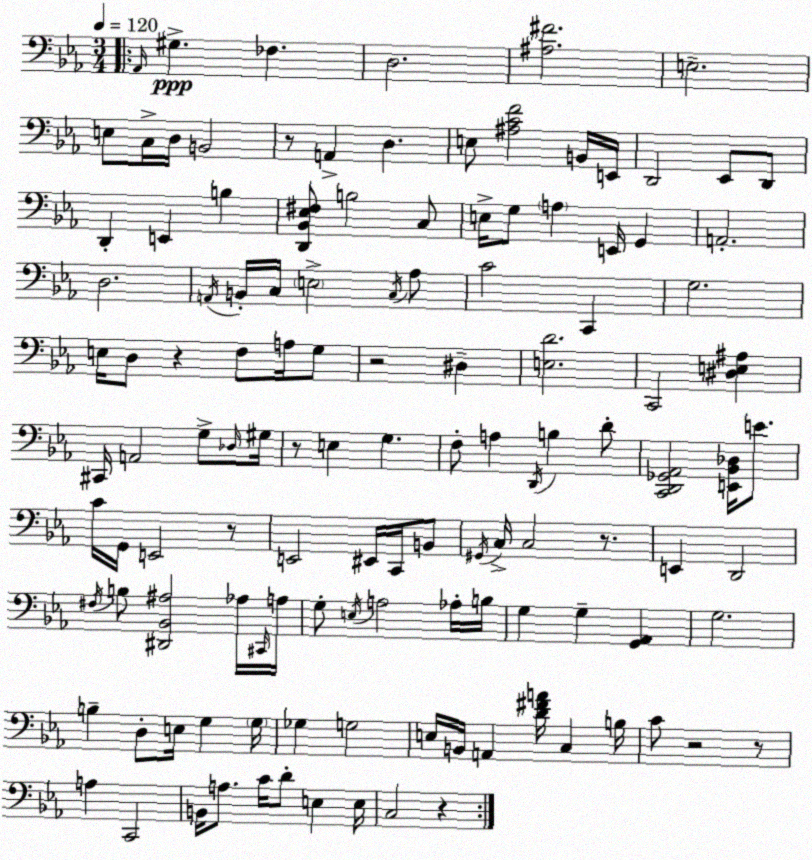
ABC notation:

X:1
T:
M:3/4
L:1/8
Q:1/4=120
K:Eb clef=bass
|: {A,,/2} !ppp!!accent!^G,3 _F,3 | D,6 | [^A,^F]6 | !tenuto!=E,6 |
=E, !accent!C,/2 D,/2 =B,,4 | z !accent!=A,,2 D,3 | =E, [^A,CF]4 =B,,/2 =E,,/2 | D,,4 E,, D,, |
.D,,2 =E,,2 =B,2 | [D,,B,,E,^F,] =B,4 C, | !accent!=E,/2 G, =A,2 =E,,/2 G,,2 | .=A,,6 |
D,6 | {/=A,,/2} .=B,,/2 C,/2 !accent!=E,4 {/C,/2} _A, | C4 C,,2 | G,6 |
=E,/2 D, z2 F, =A,/2 G, | z4 !tenuto!^D,2 | [=E,D]6 | C,,4 [^D,=E,^A,]2 |
^C,,/2 =A,,4 !accent!G, {_D,/2} ^G,/2 | z =E,2 G,3 | .F, =A,2 {/D,,/2} =B,2 .D | [C,,D,,_G,,A,,]4 [=E,,B,,_D,]/2 =E3/2 |
C/2 G,,/2 =E,,4 z | =E,,4 ^E,,/2 C,,/2 =B,, | {/^G,,/2} !accent!C,/2 C,4 z3/2 | =E,,2 D,,4 |
{/^F,/2} =B, [^D,,_B,,^A,]4 _A,/2 {^C,,/2} =A,/2 | .G, {/=E,/2} =A,4 ._A,/2 =B,/2 | G,2 !tenuto!G,2 [G,,A,,]2 | G,6 |
!tenuto!=B,2 .D, =E,/2 G,2 G,/2 | _G,2 =G,4 | =E,/2 =B,,/2 =A,,2 [D^F=A]/2 C,2 =B,/2 | C z4 z |
=A,2 C,,4 | =B,,/2 =A,3/2 C/2 .D =E,2 =E,/2 | C,4 z2 :|